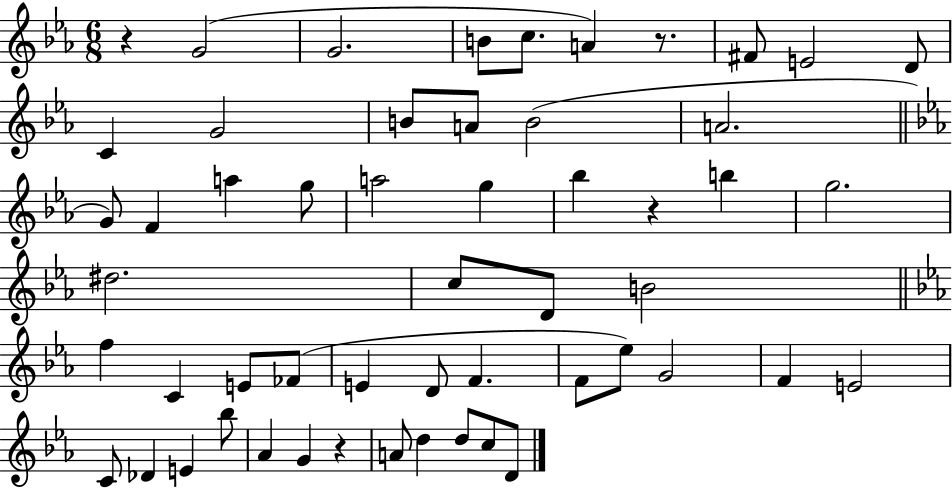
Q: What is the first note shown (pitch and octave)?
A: G4